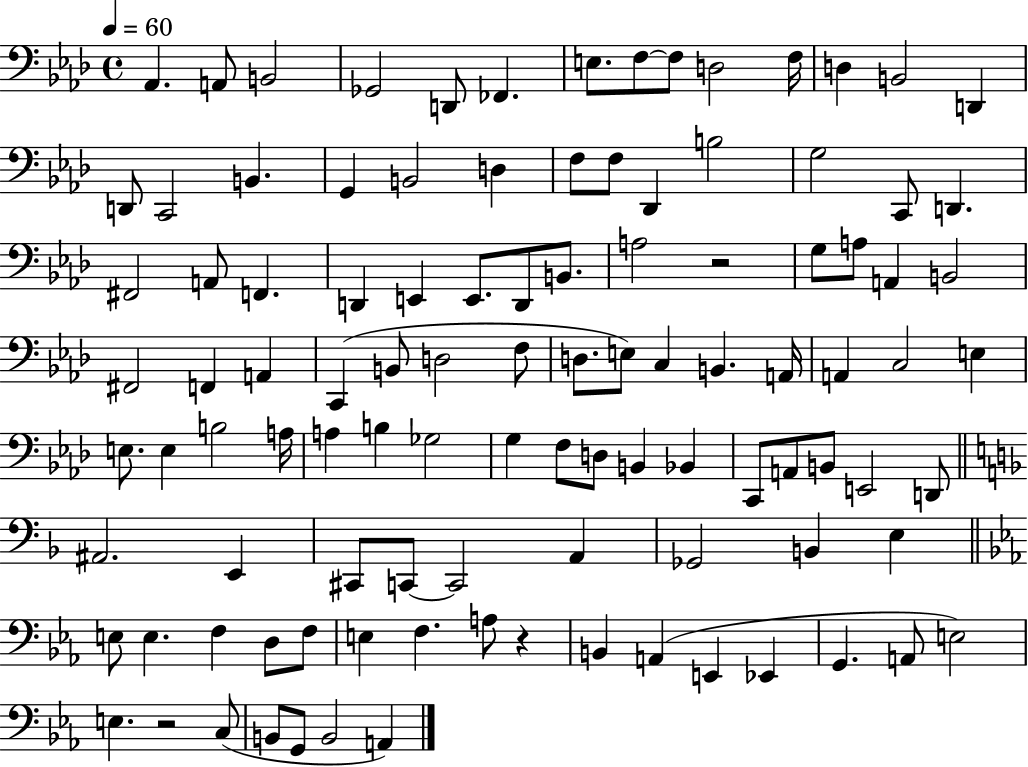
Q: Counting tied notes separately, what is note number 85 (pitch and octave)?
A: D3